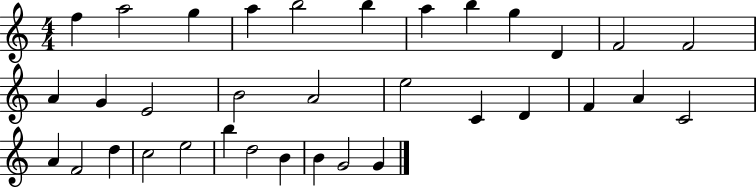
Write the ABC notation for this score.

X:1
T:
M:4/4
L:1/8
K:C
f2 a4 g2 | a2 b4 b2 | a2 b2 g2 D2 | F4 F4 |
A2 G2 E4 | B4 A4 | e4 C2 D2 | F2 A2 C4 |
A2 F4 d2 | c4 e4 | b2 d4 B2 | B2 G4 G2 |]